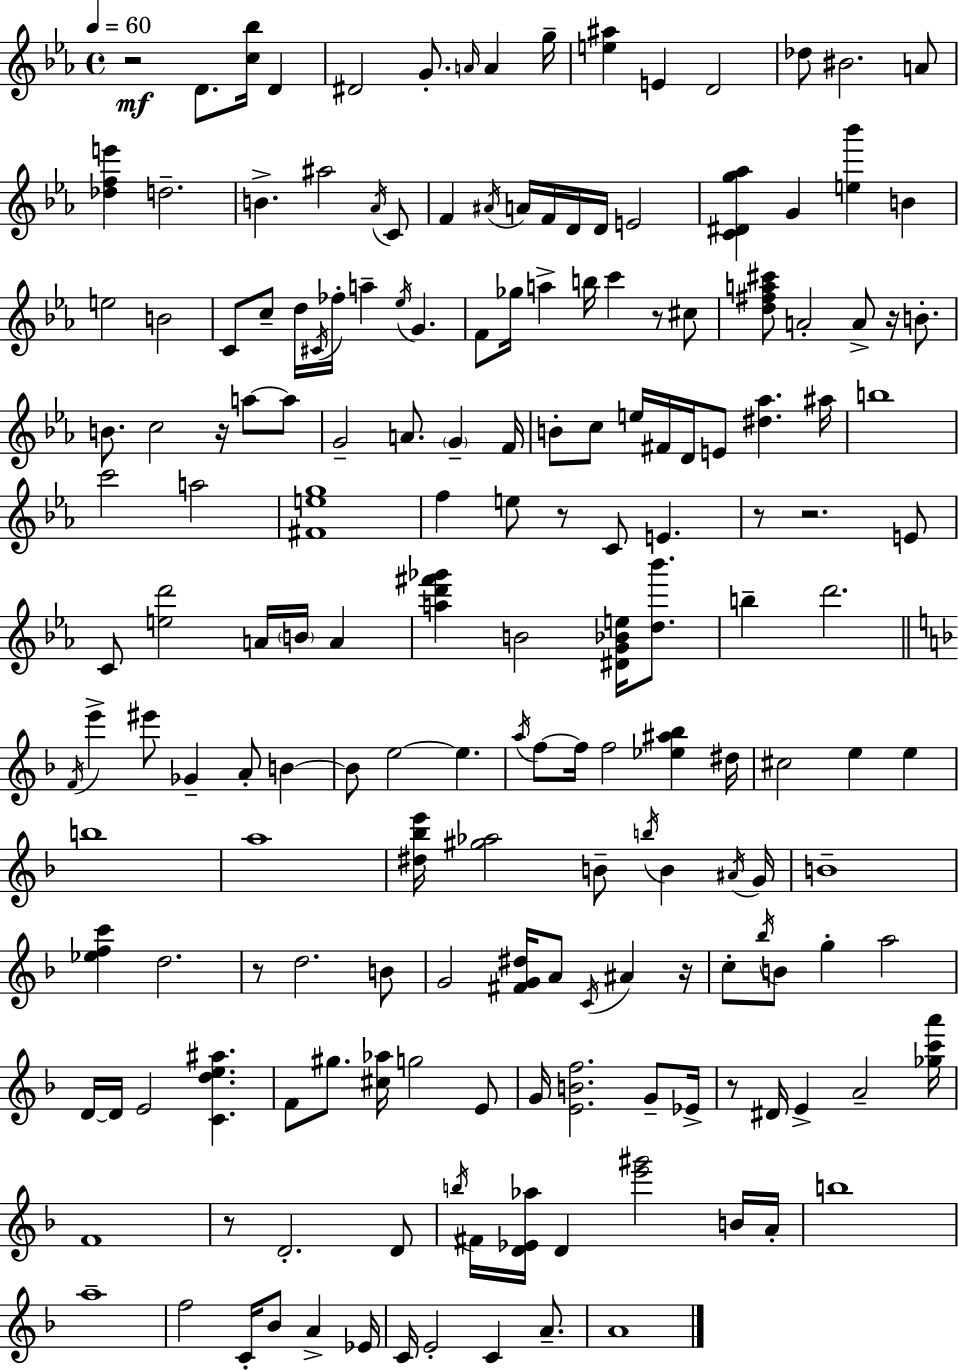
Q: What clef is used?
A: treble